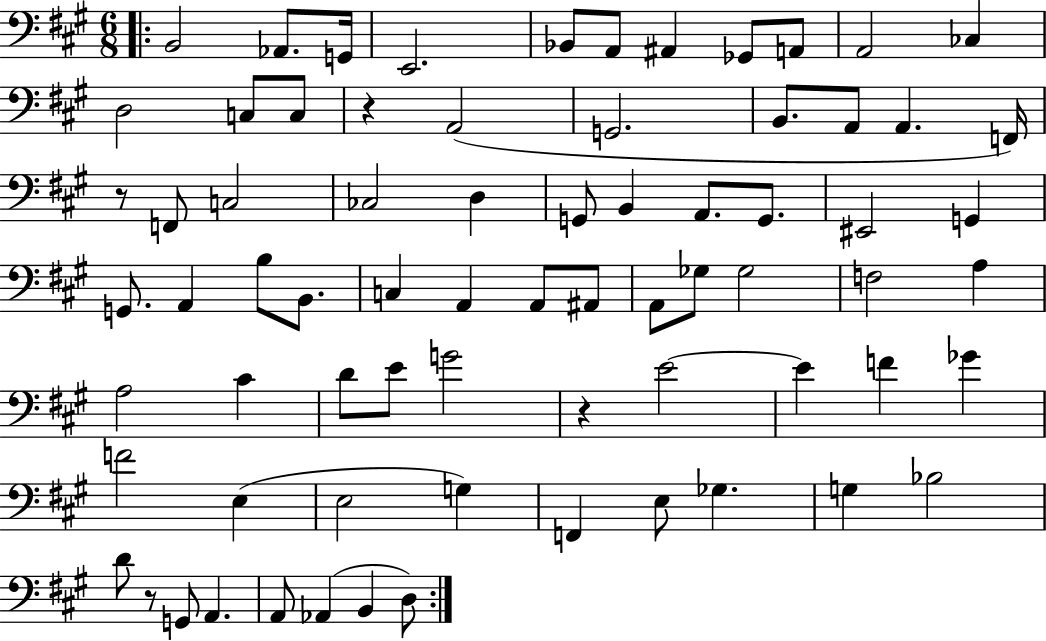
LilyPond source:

{
  \clef bass
  \numericTimeSignature
  \time 6/8
  \key a \major
  \repeat volta 2 { \bar ".|:" b,2 aes,8. g,16 | e,2. | bes,8 a,8 ais,4 ges,8 a,8 | a,2 ces4 | \break d2 c8 c8 | r4 a,2( | g,2. | b,8. a,8 a,4. f,16) | \break r8 f,8 c2 | ces2 d4 | g,8 b,4 a,8. g,8. | eis,2 g,4 | \break g,8. a,4 b8 b,8. | c4 a,4 a,8 ais,8 | a,8 ges8 ges2 | f2 a4 | \break a2 cis'4 | d'8 e'8 g'2 | r4 e'2~ | e'4 f'4 ges'4 | \break f'2 e4( | e2 g4) | f,4 e8 ges4. | g4 bes2 | \break d'8 r8 g,8 a,4. | a,8 aes,4( b,4 d8) | }
}